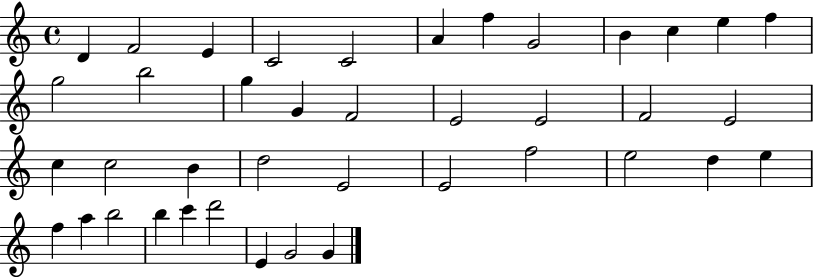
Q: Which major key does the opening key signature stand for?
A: C major